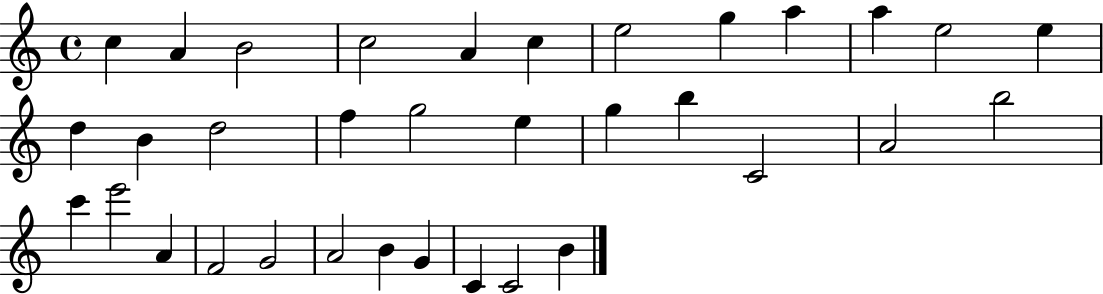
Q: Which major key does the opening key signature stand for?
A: C major